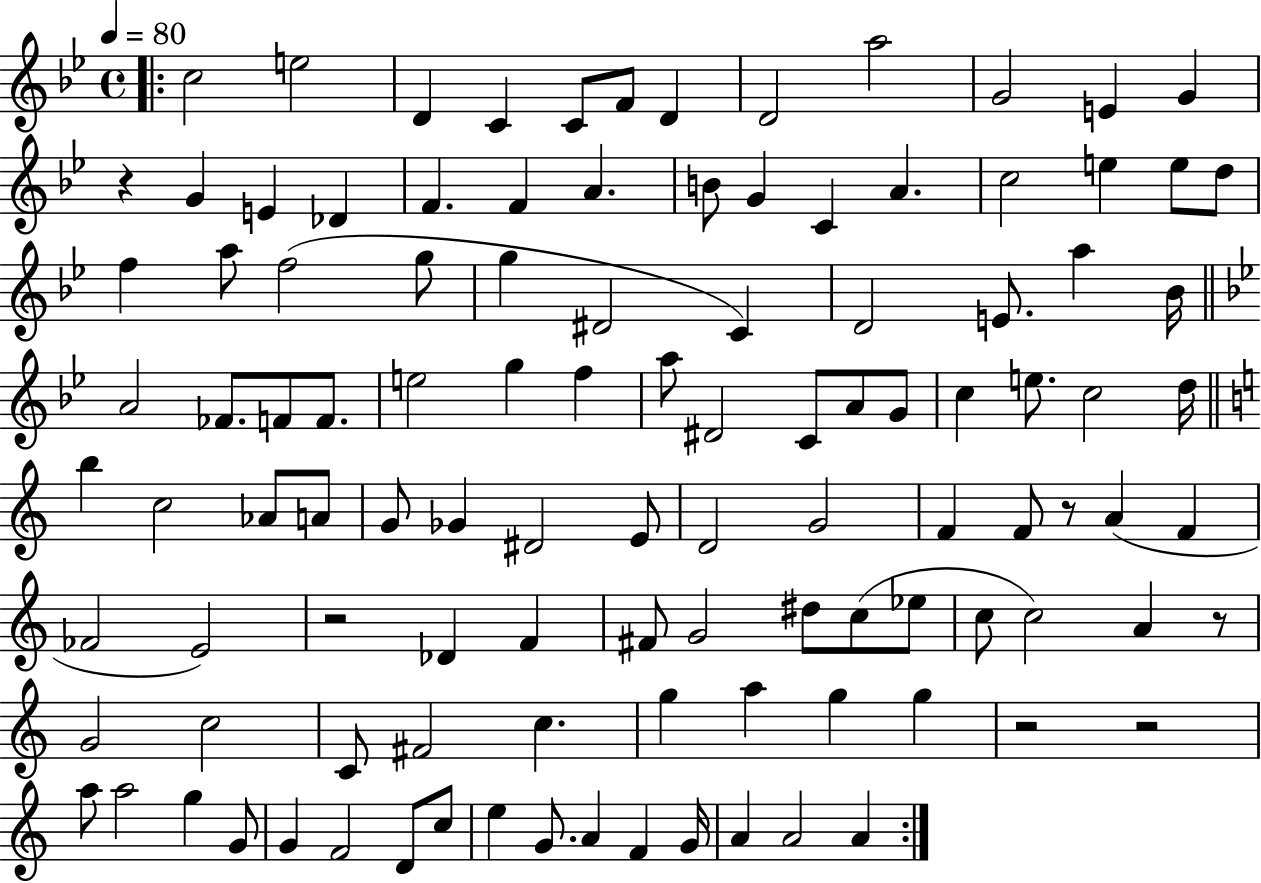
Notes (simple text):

C5/h E5/h D4/q C4/q C4/e F4/e D4/q D4/h A5/h G4/h E4/q G4/q R/q G4/q E4/q Db4/q F4/q. F4/q A4/q. B4/e G4/q C4/q A4/q. C5/h E5/q E5/e D5/e F5/q A5/e F5/h G5/e G5/q D#4/h C4/q D4/h E4/e. A5/q Bb4/s A4/h Fb4/e. F4/e F4/e. E5/h G5/q F5/q A5/e D#4/h C4/e A4/e G4/e C5/q E5/e. C5/h D5/s B5/q C5/h Ab4/e A4/e G4/e Gb4/q D#4/h E4/e D4/h G4/h F4/q F4/e R/e A4/q F4/q Fb4/h E4/h R/h Db4/q F4/q F#4/e G4/h D#5/e C5/e Eb5/e C5/e C5/h A4/q R/e G4/h C5/h C4/e F#4/h C5/q. G5/q A5/q G5/q G5/q R/h R/h A5/e A5/h G5/q G4/e G4/q F4/h D4/e C5/e E5/q G4/e. A4/q F4/q G4/s A4/q A4/h A4/q